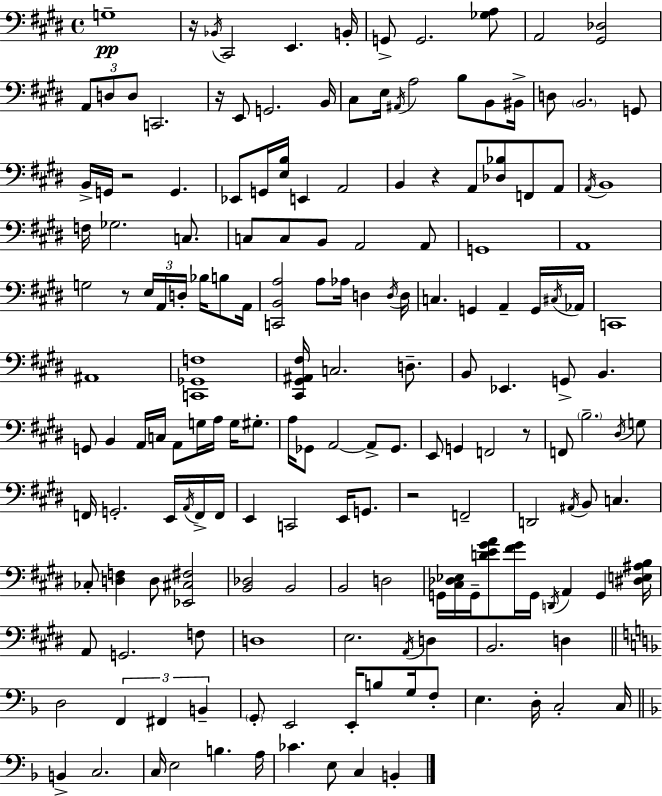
{
  \clef bass
  \time 4/4
  \defaultTimeSignature
  \key e \major
  g1--\pp | r16 \acciaccatura { bes,16 } cis,2 e,4. b,16-. | g,8-> g,2. <ges a>8 | a,2 <gis, des>2 | \break \tuplet 3/2 { a,8 d8 d8 } c,2. | r16 e,8 g,2. b,16 | cis8 e16 \acciaccatura { ais,16 } a2 b8 b,8 bis,16-> | d8 \parenthesize b,2. g,8 | \break b,16-> g,16 r2 g,4. | ees,8 g,16 <e b>16 e,4 a,2 | b,4 r4 a,8 <des bes>8 f,8 a,8 | \acciaccatura { a,16 } b,1 | \break f16 ges2. c8. | c8 c8 b,8 a,2 a,8 | g,1 | a,1 | \break g2 r8 \tuplet 3/2 { e16 a,16 d16-. } bes16 b8 a,16 | <c, b, a>2 a8 aes16 d4 \acciaccatura { d16 } d16 | c4. g,4 a,4-- g,16 \acciaccatura { cis16 } aes,16 | c,1 | \break ais,1 | <c, ges, f>1 | <cis, gis, ais, fis>16 c2. d8.-- | b,8 ees,4. g,8-> b,4. | \break g,8 b,4 a,16 c16 a,8 g16 a16 g16 gis8.-. | a16 ges,8 a,2~ a,8-> ges,8. | e,8 g,4 f,2 r8 | f,8 \parenthesize b2.-- \acciaccatura { dis16 } g8 | \break f,16 g,2.-. e,16 \acciaccatura { a,16 } f,16-> f,16 | e,4 c,2 e,16 g,8. | r2 f,2-- | d,2 \acciaccatura { ais,16 } b,8 c4. | \break ces8-. <d f>4 d8 <ees, cis fis>2 | <b, des>2 b,2 | b,2 d2 | g,16 <cis des ees>16 g,16-- <d' e' gis' a'>8 <fis' gis'>16 g,16 \acciaccatura { d,16 } a,4 g,4 <dis e ais b>16 | \break a,8 g,2. f8 | d1 | e2. \acciaccatura { a,16 } d4 | b,2. d4 | \break \bar "||" \break \key f \major d2 \tuplet 3/2 { f,4 fis,4 b,4-- } | \parenthesize g,8-. e,2 e,16-. b8 g16 f8-. | e4. d16-. c2-. c16 | \bar "||" \break \key f \major b,4-> c2. | c16 e2 b4. a16 | ces'4. e8 c4 b,4-. | \bar "|."
}